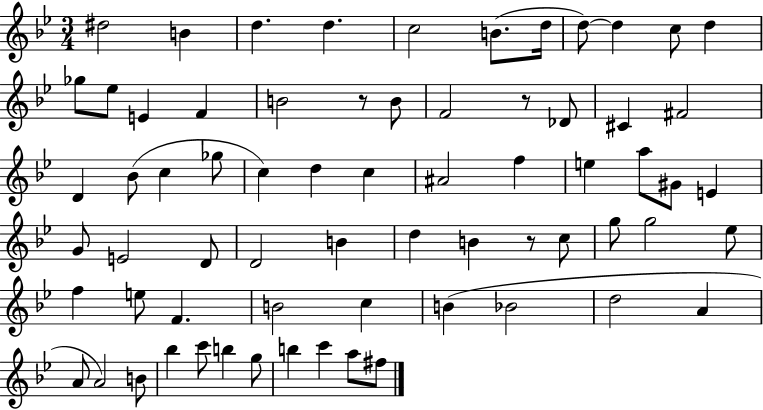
{
  \clef treble
  \numericTimeSignature
  \time 3/4
  \key bes \major
  dis''2 b'4 | d''4. d''4. | c''2 b'8.( d''16 | d''8~) d''4 c''8 d''4 | \break ges''8 ees''8 e'4 f'4 | b'2 r8 b'8 | f'2 r8 des'8 | cis'4 fis'2 | \break d'4 bes'8( c''4 ges''8 | c''4) d''4 c''4 | ais'2 f''4 | e''4 a''8 gis'8 e'4 | \break g'8 e'2 d'8 | d'2 b'4 | d''4 b'4 r8 c''8 | g''8 g''2 ees''8 | \break f''4 e''8 f'4. | b'2 c''4 | b'4( bes'2 | d''2 a'4 | \break a'8 a'2) b'8 | bes''4 c'''8 b''4 g''8 | b''4 c'''4 a''8 fis''8 | \bar "|."
}